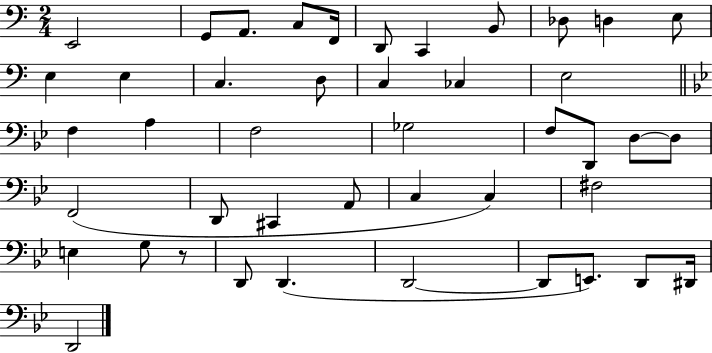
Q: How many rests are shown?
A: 1